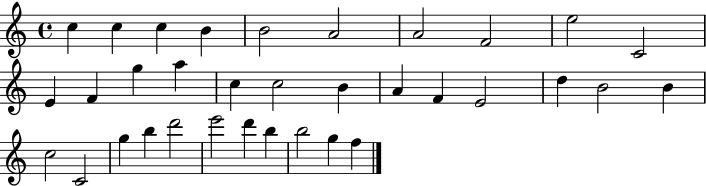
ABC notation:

X:1
T:
M:C
L:1/8
K:C
c2 c2 c2 B2 | B4 A4 | A4 F4 | e4 C4 |
E2 F2 g2 a2 | c2 c4 B2 | A2 F2 E4 | d2 B4 B2 |
c4 C4 | g2 b2 d'4 | e'4 d'2 b2 | b4 g2 f2 |]